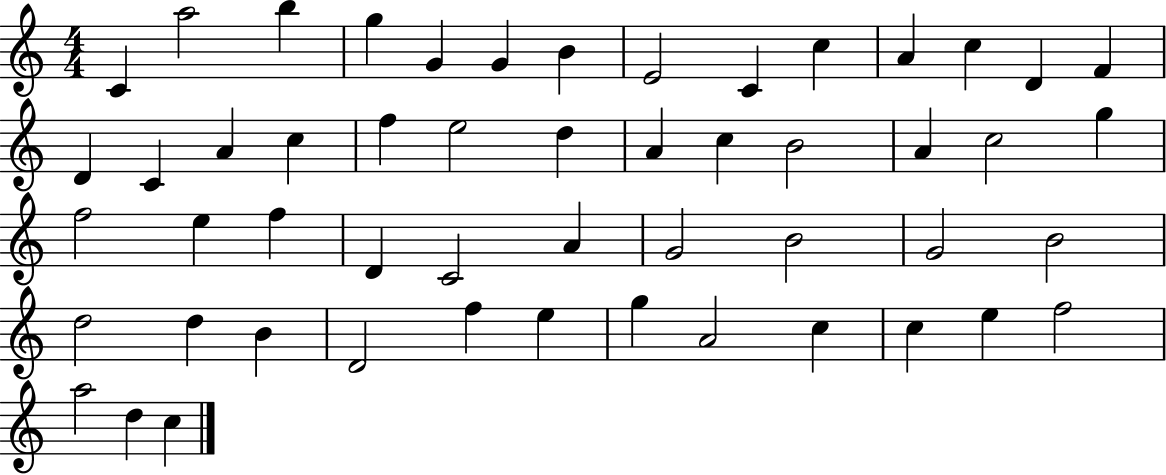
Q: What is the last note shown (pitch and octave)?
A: C5